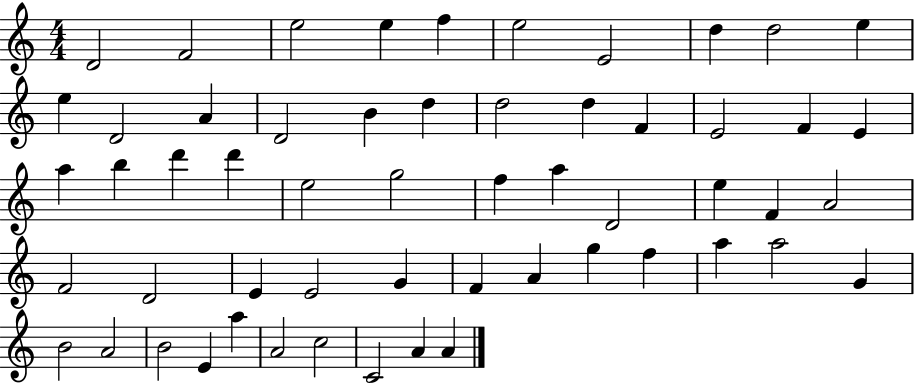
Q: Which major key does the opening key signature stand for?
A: C major